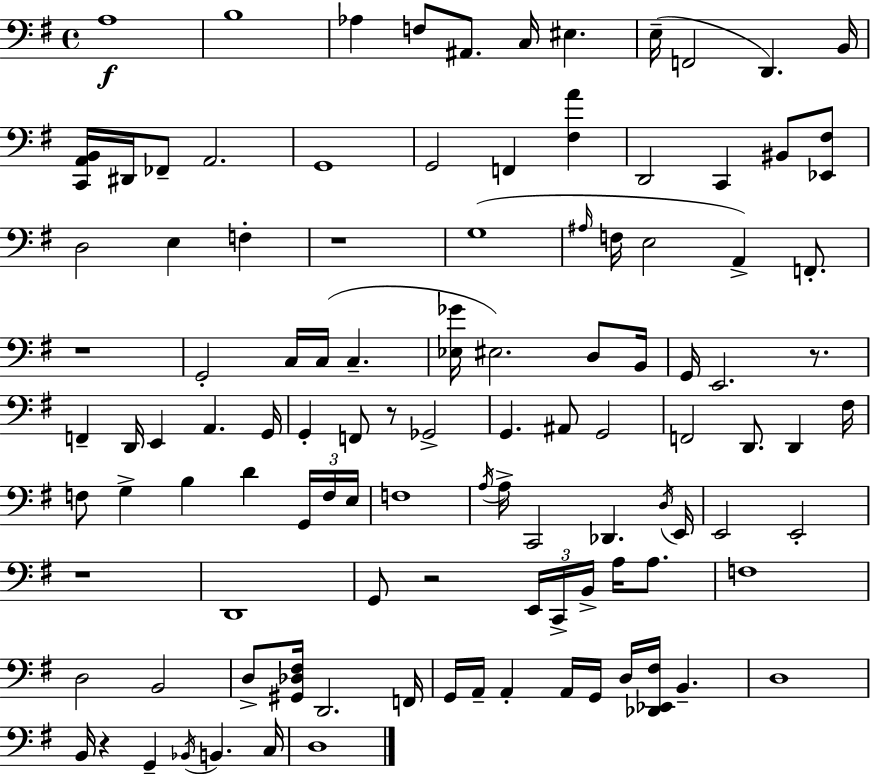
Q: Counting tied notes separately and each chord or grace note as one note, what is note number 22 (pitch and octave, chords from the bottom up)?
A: B#2